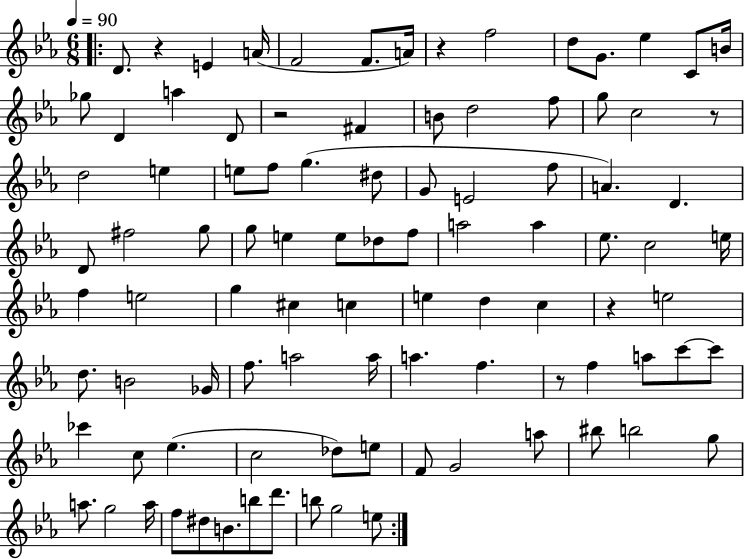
{
  \clef treble
  \numericTimeSignature
  \time 6/8
  \key ees \major
  \tempo 4 = 90
  \repeat volta 2 { \bar ".|:" d'8. r4 e'4 a'16( | f'2 f'8. a'16) | r4 f''2 | d''8 g'8. ees''4 c'8 b'16 | \break ges''8 d'4 a''4 d'8 | r2 fis'4 | b'8 d''2 f''8 | g''8 c''2 r8 | \break d''2 e''4 | e''8 f''8 g''4.( dis''8 | g'8 e'2 f''8 | a'4.) d'4. | \break d'8 fis''2 g''8 | g''8 e''4 e''8 des''8 f''8 | a''2 a''4 | ees''8. c''2 e''16 | \break f''4 e''2 | g''4 cis''4 c''4 | e''4 d''4 c''4 | r4 e''2 | \break d''8. b'2 ges'16 | f''8. a''2 a''16 | a''4. f''4. | r8 f''4 a''8 c'''8~ c'''8 | \break ces'''4 c''8 ees''4.( | c''2 des''8) e''8 | f'8 g'2 a''8 | bis''8 b''2 g''8 | \break a''8. g''2 a''16 | f''8 dis''8 b'8. b''8 d'''8. | b''8 g''2 e''8 | }
}